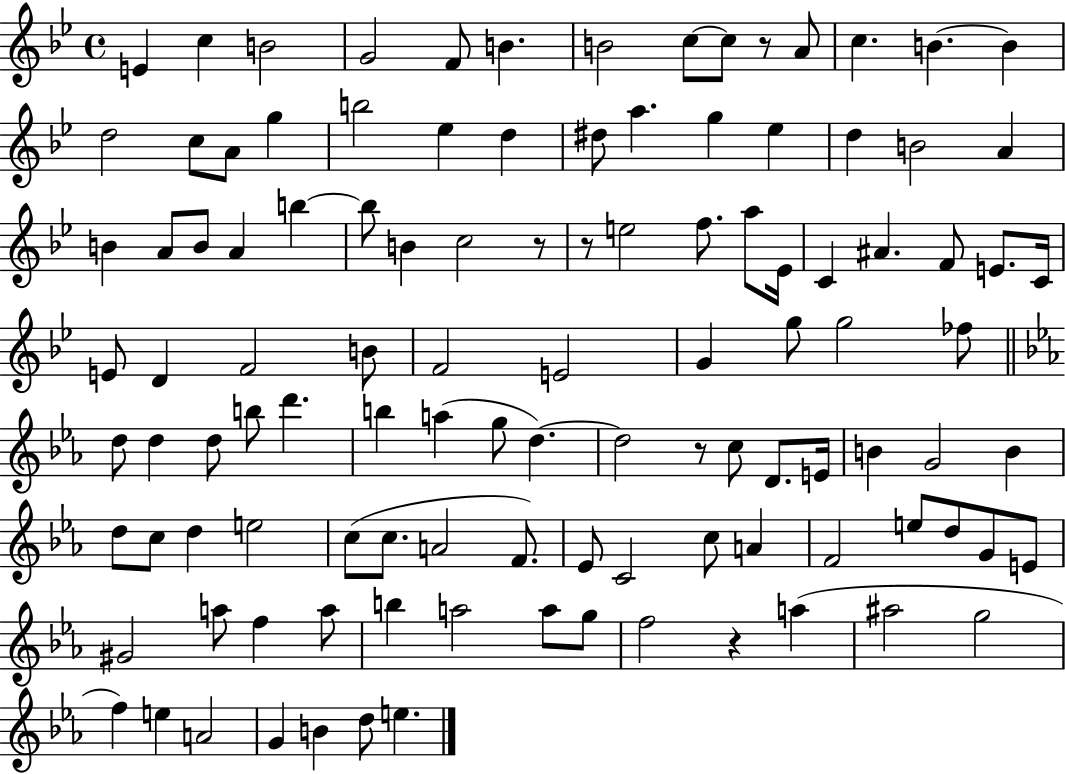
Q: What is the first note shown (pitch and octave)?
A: E4